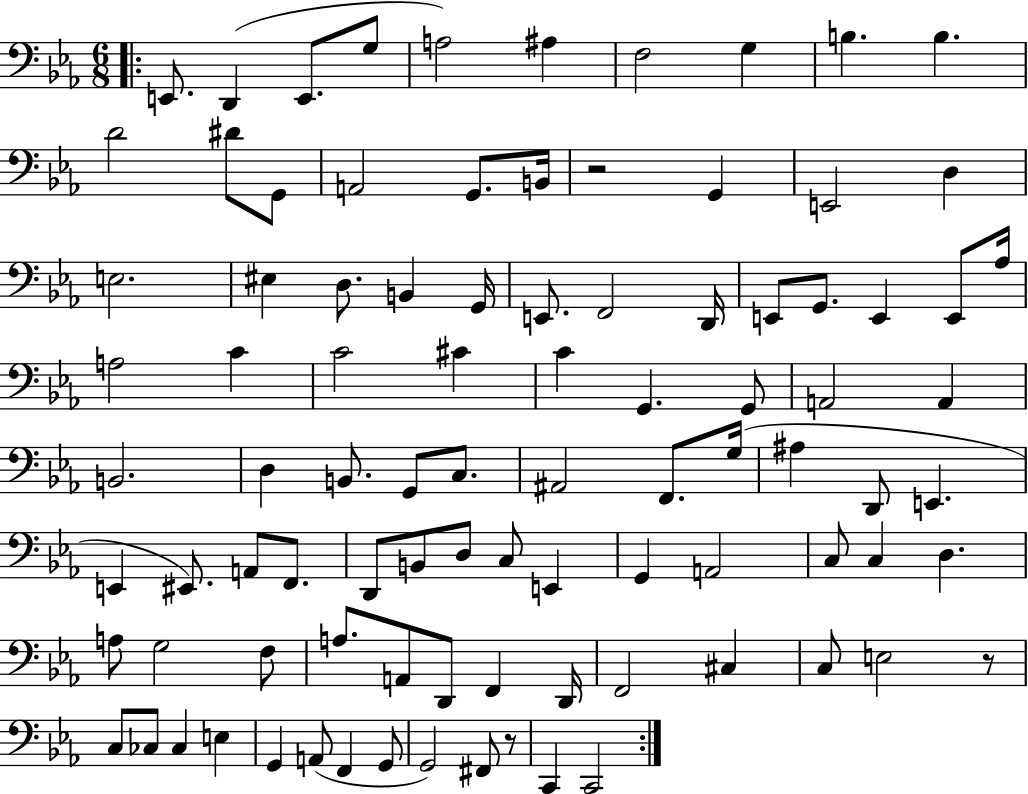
E2/e. D2/q E2/e. G3/e A3/h A#3/q F3/h G3/q B3/q. B3/q. D4/h D#4/e G2/e A2/h G2/e. B2/s R/h G2/q E2/h D3/q E3/h. E#3/q D3/e. B2/q G2/s E2/e. F2/h D2/s E2/e G2/e. E2/q E2/e Ab3/s A3/h C4/q C4/h C#4/q C4/q G2/q. G2/e A2/h A2/q B2/h. D3/q B2/e. G2/e C3/e. A#2/h F2/e. G3/s A#3/q D2/e E2/q. E2/q E#2/e. A2/e F2/e. D2/e B2/e D3/e C3/e E2/q G2/q A2/h C3/e C3/q D3/q. A3/e G3/h F3/e A3/e. A2/e D2/e F2/q D2/s F2/h C#3/q C3/e E3/h R/e C3/e Cb3/e Cb3/q E3/q G2/q A2/e F2/q G2/e G2/h F#2/e R/e C2/q C2/h